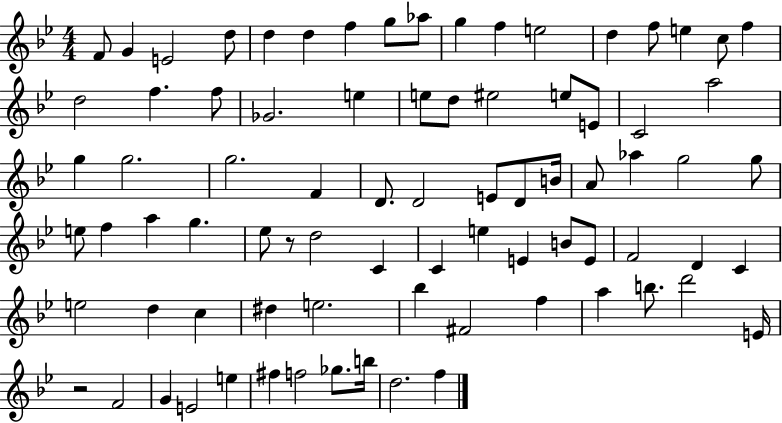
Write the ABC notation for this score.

X:1
T:
M:4/4
L:1/8
K:Bb
F G2 =E4 d | d2 d2 f2 g _a | g2 f2 =e4 | d2 f =e2 c f2 |
d4 f3 f | _G6 =e2 | =e d ^e4 =e =E | C4 a4 |
g2 g6 | g6 F2 | D3/2 D4 =E D =B/2 | A _a2 g4 g |
=e f2 a2 g3 | e z d4 C2 | C2 =e2 =E2 =B =E | F4 D2 C2 |
=e4 d2 c2 | ^d2 =e6 | b2 ^F4 =f2 | a2 =b3/2 d'4 =E/2 |
z4 F4 | G2 =E4 =e2 | ^f2 =f4 _g3/2 =b/2 | d6 f2 |]